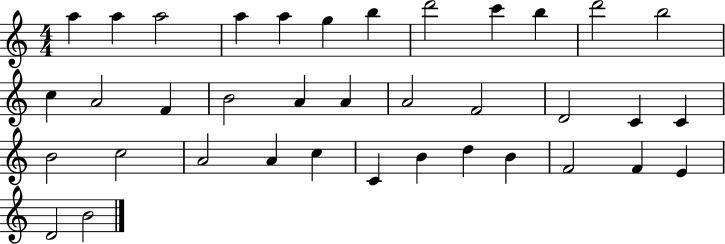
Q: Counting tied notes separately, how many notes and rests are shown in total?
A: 37